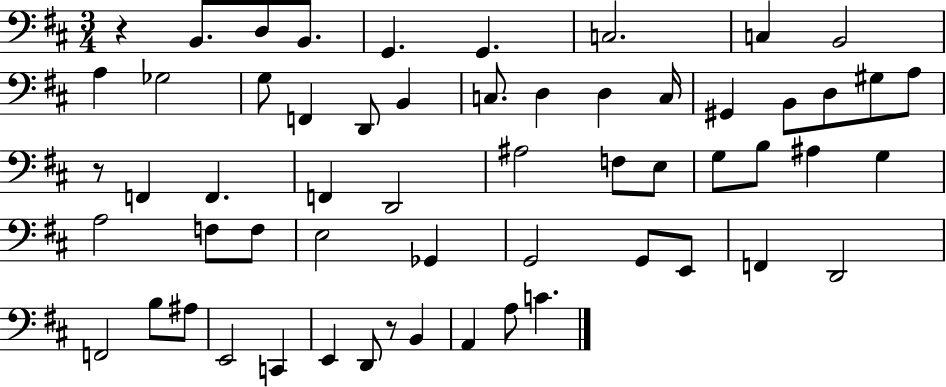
X:1
T:
M:3/4
L:1/8
K:D clef=bass
z2 B,,3/2 D, B,,3/2 | G,,3 G,,3 | =C,6 | =C,2 B,,4 |
A,2 _G,4 | G, =F,,2 D,, B,,2 | =C,3/2 D,2 D,2 =C,/2 | ^G,,2 B,, D, ^G, A, |
z =F,,2 =F,,3 | =F,,2 D,,4 | ^A,4 =F, E, | G, B, ^A,2 G,2 |
A,4 =F, =F, | E,4 _G,,2 | G,,4 G,, E,, | =F,,2 D,,4 |
=F,,4 B, ^A, | E,,4 =C,,2 | E,,2 D,, z B,,2 | A,,2 A, =C3 |]